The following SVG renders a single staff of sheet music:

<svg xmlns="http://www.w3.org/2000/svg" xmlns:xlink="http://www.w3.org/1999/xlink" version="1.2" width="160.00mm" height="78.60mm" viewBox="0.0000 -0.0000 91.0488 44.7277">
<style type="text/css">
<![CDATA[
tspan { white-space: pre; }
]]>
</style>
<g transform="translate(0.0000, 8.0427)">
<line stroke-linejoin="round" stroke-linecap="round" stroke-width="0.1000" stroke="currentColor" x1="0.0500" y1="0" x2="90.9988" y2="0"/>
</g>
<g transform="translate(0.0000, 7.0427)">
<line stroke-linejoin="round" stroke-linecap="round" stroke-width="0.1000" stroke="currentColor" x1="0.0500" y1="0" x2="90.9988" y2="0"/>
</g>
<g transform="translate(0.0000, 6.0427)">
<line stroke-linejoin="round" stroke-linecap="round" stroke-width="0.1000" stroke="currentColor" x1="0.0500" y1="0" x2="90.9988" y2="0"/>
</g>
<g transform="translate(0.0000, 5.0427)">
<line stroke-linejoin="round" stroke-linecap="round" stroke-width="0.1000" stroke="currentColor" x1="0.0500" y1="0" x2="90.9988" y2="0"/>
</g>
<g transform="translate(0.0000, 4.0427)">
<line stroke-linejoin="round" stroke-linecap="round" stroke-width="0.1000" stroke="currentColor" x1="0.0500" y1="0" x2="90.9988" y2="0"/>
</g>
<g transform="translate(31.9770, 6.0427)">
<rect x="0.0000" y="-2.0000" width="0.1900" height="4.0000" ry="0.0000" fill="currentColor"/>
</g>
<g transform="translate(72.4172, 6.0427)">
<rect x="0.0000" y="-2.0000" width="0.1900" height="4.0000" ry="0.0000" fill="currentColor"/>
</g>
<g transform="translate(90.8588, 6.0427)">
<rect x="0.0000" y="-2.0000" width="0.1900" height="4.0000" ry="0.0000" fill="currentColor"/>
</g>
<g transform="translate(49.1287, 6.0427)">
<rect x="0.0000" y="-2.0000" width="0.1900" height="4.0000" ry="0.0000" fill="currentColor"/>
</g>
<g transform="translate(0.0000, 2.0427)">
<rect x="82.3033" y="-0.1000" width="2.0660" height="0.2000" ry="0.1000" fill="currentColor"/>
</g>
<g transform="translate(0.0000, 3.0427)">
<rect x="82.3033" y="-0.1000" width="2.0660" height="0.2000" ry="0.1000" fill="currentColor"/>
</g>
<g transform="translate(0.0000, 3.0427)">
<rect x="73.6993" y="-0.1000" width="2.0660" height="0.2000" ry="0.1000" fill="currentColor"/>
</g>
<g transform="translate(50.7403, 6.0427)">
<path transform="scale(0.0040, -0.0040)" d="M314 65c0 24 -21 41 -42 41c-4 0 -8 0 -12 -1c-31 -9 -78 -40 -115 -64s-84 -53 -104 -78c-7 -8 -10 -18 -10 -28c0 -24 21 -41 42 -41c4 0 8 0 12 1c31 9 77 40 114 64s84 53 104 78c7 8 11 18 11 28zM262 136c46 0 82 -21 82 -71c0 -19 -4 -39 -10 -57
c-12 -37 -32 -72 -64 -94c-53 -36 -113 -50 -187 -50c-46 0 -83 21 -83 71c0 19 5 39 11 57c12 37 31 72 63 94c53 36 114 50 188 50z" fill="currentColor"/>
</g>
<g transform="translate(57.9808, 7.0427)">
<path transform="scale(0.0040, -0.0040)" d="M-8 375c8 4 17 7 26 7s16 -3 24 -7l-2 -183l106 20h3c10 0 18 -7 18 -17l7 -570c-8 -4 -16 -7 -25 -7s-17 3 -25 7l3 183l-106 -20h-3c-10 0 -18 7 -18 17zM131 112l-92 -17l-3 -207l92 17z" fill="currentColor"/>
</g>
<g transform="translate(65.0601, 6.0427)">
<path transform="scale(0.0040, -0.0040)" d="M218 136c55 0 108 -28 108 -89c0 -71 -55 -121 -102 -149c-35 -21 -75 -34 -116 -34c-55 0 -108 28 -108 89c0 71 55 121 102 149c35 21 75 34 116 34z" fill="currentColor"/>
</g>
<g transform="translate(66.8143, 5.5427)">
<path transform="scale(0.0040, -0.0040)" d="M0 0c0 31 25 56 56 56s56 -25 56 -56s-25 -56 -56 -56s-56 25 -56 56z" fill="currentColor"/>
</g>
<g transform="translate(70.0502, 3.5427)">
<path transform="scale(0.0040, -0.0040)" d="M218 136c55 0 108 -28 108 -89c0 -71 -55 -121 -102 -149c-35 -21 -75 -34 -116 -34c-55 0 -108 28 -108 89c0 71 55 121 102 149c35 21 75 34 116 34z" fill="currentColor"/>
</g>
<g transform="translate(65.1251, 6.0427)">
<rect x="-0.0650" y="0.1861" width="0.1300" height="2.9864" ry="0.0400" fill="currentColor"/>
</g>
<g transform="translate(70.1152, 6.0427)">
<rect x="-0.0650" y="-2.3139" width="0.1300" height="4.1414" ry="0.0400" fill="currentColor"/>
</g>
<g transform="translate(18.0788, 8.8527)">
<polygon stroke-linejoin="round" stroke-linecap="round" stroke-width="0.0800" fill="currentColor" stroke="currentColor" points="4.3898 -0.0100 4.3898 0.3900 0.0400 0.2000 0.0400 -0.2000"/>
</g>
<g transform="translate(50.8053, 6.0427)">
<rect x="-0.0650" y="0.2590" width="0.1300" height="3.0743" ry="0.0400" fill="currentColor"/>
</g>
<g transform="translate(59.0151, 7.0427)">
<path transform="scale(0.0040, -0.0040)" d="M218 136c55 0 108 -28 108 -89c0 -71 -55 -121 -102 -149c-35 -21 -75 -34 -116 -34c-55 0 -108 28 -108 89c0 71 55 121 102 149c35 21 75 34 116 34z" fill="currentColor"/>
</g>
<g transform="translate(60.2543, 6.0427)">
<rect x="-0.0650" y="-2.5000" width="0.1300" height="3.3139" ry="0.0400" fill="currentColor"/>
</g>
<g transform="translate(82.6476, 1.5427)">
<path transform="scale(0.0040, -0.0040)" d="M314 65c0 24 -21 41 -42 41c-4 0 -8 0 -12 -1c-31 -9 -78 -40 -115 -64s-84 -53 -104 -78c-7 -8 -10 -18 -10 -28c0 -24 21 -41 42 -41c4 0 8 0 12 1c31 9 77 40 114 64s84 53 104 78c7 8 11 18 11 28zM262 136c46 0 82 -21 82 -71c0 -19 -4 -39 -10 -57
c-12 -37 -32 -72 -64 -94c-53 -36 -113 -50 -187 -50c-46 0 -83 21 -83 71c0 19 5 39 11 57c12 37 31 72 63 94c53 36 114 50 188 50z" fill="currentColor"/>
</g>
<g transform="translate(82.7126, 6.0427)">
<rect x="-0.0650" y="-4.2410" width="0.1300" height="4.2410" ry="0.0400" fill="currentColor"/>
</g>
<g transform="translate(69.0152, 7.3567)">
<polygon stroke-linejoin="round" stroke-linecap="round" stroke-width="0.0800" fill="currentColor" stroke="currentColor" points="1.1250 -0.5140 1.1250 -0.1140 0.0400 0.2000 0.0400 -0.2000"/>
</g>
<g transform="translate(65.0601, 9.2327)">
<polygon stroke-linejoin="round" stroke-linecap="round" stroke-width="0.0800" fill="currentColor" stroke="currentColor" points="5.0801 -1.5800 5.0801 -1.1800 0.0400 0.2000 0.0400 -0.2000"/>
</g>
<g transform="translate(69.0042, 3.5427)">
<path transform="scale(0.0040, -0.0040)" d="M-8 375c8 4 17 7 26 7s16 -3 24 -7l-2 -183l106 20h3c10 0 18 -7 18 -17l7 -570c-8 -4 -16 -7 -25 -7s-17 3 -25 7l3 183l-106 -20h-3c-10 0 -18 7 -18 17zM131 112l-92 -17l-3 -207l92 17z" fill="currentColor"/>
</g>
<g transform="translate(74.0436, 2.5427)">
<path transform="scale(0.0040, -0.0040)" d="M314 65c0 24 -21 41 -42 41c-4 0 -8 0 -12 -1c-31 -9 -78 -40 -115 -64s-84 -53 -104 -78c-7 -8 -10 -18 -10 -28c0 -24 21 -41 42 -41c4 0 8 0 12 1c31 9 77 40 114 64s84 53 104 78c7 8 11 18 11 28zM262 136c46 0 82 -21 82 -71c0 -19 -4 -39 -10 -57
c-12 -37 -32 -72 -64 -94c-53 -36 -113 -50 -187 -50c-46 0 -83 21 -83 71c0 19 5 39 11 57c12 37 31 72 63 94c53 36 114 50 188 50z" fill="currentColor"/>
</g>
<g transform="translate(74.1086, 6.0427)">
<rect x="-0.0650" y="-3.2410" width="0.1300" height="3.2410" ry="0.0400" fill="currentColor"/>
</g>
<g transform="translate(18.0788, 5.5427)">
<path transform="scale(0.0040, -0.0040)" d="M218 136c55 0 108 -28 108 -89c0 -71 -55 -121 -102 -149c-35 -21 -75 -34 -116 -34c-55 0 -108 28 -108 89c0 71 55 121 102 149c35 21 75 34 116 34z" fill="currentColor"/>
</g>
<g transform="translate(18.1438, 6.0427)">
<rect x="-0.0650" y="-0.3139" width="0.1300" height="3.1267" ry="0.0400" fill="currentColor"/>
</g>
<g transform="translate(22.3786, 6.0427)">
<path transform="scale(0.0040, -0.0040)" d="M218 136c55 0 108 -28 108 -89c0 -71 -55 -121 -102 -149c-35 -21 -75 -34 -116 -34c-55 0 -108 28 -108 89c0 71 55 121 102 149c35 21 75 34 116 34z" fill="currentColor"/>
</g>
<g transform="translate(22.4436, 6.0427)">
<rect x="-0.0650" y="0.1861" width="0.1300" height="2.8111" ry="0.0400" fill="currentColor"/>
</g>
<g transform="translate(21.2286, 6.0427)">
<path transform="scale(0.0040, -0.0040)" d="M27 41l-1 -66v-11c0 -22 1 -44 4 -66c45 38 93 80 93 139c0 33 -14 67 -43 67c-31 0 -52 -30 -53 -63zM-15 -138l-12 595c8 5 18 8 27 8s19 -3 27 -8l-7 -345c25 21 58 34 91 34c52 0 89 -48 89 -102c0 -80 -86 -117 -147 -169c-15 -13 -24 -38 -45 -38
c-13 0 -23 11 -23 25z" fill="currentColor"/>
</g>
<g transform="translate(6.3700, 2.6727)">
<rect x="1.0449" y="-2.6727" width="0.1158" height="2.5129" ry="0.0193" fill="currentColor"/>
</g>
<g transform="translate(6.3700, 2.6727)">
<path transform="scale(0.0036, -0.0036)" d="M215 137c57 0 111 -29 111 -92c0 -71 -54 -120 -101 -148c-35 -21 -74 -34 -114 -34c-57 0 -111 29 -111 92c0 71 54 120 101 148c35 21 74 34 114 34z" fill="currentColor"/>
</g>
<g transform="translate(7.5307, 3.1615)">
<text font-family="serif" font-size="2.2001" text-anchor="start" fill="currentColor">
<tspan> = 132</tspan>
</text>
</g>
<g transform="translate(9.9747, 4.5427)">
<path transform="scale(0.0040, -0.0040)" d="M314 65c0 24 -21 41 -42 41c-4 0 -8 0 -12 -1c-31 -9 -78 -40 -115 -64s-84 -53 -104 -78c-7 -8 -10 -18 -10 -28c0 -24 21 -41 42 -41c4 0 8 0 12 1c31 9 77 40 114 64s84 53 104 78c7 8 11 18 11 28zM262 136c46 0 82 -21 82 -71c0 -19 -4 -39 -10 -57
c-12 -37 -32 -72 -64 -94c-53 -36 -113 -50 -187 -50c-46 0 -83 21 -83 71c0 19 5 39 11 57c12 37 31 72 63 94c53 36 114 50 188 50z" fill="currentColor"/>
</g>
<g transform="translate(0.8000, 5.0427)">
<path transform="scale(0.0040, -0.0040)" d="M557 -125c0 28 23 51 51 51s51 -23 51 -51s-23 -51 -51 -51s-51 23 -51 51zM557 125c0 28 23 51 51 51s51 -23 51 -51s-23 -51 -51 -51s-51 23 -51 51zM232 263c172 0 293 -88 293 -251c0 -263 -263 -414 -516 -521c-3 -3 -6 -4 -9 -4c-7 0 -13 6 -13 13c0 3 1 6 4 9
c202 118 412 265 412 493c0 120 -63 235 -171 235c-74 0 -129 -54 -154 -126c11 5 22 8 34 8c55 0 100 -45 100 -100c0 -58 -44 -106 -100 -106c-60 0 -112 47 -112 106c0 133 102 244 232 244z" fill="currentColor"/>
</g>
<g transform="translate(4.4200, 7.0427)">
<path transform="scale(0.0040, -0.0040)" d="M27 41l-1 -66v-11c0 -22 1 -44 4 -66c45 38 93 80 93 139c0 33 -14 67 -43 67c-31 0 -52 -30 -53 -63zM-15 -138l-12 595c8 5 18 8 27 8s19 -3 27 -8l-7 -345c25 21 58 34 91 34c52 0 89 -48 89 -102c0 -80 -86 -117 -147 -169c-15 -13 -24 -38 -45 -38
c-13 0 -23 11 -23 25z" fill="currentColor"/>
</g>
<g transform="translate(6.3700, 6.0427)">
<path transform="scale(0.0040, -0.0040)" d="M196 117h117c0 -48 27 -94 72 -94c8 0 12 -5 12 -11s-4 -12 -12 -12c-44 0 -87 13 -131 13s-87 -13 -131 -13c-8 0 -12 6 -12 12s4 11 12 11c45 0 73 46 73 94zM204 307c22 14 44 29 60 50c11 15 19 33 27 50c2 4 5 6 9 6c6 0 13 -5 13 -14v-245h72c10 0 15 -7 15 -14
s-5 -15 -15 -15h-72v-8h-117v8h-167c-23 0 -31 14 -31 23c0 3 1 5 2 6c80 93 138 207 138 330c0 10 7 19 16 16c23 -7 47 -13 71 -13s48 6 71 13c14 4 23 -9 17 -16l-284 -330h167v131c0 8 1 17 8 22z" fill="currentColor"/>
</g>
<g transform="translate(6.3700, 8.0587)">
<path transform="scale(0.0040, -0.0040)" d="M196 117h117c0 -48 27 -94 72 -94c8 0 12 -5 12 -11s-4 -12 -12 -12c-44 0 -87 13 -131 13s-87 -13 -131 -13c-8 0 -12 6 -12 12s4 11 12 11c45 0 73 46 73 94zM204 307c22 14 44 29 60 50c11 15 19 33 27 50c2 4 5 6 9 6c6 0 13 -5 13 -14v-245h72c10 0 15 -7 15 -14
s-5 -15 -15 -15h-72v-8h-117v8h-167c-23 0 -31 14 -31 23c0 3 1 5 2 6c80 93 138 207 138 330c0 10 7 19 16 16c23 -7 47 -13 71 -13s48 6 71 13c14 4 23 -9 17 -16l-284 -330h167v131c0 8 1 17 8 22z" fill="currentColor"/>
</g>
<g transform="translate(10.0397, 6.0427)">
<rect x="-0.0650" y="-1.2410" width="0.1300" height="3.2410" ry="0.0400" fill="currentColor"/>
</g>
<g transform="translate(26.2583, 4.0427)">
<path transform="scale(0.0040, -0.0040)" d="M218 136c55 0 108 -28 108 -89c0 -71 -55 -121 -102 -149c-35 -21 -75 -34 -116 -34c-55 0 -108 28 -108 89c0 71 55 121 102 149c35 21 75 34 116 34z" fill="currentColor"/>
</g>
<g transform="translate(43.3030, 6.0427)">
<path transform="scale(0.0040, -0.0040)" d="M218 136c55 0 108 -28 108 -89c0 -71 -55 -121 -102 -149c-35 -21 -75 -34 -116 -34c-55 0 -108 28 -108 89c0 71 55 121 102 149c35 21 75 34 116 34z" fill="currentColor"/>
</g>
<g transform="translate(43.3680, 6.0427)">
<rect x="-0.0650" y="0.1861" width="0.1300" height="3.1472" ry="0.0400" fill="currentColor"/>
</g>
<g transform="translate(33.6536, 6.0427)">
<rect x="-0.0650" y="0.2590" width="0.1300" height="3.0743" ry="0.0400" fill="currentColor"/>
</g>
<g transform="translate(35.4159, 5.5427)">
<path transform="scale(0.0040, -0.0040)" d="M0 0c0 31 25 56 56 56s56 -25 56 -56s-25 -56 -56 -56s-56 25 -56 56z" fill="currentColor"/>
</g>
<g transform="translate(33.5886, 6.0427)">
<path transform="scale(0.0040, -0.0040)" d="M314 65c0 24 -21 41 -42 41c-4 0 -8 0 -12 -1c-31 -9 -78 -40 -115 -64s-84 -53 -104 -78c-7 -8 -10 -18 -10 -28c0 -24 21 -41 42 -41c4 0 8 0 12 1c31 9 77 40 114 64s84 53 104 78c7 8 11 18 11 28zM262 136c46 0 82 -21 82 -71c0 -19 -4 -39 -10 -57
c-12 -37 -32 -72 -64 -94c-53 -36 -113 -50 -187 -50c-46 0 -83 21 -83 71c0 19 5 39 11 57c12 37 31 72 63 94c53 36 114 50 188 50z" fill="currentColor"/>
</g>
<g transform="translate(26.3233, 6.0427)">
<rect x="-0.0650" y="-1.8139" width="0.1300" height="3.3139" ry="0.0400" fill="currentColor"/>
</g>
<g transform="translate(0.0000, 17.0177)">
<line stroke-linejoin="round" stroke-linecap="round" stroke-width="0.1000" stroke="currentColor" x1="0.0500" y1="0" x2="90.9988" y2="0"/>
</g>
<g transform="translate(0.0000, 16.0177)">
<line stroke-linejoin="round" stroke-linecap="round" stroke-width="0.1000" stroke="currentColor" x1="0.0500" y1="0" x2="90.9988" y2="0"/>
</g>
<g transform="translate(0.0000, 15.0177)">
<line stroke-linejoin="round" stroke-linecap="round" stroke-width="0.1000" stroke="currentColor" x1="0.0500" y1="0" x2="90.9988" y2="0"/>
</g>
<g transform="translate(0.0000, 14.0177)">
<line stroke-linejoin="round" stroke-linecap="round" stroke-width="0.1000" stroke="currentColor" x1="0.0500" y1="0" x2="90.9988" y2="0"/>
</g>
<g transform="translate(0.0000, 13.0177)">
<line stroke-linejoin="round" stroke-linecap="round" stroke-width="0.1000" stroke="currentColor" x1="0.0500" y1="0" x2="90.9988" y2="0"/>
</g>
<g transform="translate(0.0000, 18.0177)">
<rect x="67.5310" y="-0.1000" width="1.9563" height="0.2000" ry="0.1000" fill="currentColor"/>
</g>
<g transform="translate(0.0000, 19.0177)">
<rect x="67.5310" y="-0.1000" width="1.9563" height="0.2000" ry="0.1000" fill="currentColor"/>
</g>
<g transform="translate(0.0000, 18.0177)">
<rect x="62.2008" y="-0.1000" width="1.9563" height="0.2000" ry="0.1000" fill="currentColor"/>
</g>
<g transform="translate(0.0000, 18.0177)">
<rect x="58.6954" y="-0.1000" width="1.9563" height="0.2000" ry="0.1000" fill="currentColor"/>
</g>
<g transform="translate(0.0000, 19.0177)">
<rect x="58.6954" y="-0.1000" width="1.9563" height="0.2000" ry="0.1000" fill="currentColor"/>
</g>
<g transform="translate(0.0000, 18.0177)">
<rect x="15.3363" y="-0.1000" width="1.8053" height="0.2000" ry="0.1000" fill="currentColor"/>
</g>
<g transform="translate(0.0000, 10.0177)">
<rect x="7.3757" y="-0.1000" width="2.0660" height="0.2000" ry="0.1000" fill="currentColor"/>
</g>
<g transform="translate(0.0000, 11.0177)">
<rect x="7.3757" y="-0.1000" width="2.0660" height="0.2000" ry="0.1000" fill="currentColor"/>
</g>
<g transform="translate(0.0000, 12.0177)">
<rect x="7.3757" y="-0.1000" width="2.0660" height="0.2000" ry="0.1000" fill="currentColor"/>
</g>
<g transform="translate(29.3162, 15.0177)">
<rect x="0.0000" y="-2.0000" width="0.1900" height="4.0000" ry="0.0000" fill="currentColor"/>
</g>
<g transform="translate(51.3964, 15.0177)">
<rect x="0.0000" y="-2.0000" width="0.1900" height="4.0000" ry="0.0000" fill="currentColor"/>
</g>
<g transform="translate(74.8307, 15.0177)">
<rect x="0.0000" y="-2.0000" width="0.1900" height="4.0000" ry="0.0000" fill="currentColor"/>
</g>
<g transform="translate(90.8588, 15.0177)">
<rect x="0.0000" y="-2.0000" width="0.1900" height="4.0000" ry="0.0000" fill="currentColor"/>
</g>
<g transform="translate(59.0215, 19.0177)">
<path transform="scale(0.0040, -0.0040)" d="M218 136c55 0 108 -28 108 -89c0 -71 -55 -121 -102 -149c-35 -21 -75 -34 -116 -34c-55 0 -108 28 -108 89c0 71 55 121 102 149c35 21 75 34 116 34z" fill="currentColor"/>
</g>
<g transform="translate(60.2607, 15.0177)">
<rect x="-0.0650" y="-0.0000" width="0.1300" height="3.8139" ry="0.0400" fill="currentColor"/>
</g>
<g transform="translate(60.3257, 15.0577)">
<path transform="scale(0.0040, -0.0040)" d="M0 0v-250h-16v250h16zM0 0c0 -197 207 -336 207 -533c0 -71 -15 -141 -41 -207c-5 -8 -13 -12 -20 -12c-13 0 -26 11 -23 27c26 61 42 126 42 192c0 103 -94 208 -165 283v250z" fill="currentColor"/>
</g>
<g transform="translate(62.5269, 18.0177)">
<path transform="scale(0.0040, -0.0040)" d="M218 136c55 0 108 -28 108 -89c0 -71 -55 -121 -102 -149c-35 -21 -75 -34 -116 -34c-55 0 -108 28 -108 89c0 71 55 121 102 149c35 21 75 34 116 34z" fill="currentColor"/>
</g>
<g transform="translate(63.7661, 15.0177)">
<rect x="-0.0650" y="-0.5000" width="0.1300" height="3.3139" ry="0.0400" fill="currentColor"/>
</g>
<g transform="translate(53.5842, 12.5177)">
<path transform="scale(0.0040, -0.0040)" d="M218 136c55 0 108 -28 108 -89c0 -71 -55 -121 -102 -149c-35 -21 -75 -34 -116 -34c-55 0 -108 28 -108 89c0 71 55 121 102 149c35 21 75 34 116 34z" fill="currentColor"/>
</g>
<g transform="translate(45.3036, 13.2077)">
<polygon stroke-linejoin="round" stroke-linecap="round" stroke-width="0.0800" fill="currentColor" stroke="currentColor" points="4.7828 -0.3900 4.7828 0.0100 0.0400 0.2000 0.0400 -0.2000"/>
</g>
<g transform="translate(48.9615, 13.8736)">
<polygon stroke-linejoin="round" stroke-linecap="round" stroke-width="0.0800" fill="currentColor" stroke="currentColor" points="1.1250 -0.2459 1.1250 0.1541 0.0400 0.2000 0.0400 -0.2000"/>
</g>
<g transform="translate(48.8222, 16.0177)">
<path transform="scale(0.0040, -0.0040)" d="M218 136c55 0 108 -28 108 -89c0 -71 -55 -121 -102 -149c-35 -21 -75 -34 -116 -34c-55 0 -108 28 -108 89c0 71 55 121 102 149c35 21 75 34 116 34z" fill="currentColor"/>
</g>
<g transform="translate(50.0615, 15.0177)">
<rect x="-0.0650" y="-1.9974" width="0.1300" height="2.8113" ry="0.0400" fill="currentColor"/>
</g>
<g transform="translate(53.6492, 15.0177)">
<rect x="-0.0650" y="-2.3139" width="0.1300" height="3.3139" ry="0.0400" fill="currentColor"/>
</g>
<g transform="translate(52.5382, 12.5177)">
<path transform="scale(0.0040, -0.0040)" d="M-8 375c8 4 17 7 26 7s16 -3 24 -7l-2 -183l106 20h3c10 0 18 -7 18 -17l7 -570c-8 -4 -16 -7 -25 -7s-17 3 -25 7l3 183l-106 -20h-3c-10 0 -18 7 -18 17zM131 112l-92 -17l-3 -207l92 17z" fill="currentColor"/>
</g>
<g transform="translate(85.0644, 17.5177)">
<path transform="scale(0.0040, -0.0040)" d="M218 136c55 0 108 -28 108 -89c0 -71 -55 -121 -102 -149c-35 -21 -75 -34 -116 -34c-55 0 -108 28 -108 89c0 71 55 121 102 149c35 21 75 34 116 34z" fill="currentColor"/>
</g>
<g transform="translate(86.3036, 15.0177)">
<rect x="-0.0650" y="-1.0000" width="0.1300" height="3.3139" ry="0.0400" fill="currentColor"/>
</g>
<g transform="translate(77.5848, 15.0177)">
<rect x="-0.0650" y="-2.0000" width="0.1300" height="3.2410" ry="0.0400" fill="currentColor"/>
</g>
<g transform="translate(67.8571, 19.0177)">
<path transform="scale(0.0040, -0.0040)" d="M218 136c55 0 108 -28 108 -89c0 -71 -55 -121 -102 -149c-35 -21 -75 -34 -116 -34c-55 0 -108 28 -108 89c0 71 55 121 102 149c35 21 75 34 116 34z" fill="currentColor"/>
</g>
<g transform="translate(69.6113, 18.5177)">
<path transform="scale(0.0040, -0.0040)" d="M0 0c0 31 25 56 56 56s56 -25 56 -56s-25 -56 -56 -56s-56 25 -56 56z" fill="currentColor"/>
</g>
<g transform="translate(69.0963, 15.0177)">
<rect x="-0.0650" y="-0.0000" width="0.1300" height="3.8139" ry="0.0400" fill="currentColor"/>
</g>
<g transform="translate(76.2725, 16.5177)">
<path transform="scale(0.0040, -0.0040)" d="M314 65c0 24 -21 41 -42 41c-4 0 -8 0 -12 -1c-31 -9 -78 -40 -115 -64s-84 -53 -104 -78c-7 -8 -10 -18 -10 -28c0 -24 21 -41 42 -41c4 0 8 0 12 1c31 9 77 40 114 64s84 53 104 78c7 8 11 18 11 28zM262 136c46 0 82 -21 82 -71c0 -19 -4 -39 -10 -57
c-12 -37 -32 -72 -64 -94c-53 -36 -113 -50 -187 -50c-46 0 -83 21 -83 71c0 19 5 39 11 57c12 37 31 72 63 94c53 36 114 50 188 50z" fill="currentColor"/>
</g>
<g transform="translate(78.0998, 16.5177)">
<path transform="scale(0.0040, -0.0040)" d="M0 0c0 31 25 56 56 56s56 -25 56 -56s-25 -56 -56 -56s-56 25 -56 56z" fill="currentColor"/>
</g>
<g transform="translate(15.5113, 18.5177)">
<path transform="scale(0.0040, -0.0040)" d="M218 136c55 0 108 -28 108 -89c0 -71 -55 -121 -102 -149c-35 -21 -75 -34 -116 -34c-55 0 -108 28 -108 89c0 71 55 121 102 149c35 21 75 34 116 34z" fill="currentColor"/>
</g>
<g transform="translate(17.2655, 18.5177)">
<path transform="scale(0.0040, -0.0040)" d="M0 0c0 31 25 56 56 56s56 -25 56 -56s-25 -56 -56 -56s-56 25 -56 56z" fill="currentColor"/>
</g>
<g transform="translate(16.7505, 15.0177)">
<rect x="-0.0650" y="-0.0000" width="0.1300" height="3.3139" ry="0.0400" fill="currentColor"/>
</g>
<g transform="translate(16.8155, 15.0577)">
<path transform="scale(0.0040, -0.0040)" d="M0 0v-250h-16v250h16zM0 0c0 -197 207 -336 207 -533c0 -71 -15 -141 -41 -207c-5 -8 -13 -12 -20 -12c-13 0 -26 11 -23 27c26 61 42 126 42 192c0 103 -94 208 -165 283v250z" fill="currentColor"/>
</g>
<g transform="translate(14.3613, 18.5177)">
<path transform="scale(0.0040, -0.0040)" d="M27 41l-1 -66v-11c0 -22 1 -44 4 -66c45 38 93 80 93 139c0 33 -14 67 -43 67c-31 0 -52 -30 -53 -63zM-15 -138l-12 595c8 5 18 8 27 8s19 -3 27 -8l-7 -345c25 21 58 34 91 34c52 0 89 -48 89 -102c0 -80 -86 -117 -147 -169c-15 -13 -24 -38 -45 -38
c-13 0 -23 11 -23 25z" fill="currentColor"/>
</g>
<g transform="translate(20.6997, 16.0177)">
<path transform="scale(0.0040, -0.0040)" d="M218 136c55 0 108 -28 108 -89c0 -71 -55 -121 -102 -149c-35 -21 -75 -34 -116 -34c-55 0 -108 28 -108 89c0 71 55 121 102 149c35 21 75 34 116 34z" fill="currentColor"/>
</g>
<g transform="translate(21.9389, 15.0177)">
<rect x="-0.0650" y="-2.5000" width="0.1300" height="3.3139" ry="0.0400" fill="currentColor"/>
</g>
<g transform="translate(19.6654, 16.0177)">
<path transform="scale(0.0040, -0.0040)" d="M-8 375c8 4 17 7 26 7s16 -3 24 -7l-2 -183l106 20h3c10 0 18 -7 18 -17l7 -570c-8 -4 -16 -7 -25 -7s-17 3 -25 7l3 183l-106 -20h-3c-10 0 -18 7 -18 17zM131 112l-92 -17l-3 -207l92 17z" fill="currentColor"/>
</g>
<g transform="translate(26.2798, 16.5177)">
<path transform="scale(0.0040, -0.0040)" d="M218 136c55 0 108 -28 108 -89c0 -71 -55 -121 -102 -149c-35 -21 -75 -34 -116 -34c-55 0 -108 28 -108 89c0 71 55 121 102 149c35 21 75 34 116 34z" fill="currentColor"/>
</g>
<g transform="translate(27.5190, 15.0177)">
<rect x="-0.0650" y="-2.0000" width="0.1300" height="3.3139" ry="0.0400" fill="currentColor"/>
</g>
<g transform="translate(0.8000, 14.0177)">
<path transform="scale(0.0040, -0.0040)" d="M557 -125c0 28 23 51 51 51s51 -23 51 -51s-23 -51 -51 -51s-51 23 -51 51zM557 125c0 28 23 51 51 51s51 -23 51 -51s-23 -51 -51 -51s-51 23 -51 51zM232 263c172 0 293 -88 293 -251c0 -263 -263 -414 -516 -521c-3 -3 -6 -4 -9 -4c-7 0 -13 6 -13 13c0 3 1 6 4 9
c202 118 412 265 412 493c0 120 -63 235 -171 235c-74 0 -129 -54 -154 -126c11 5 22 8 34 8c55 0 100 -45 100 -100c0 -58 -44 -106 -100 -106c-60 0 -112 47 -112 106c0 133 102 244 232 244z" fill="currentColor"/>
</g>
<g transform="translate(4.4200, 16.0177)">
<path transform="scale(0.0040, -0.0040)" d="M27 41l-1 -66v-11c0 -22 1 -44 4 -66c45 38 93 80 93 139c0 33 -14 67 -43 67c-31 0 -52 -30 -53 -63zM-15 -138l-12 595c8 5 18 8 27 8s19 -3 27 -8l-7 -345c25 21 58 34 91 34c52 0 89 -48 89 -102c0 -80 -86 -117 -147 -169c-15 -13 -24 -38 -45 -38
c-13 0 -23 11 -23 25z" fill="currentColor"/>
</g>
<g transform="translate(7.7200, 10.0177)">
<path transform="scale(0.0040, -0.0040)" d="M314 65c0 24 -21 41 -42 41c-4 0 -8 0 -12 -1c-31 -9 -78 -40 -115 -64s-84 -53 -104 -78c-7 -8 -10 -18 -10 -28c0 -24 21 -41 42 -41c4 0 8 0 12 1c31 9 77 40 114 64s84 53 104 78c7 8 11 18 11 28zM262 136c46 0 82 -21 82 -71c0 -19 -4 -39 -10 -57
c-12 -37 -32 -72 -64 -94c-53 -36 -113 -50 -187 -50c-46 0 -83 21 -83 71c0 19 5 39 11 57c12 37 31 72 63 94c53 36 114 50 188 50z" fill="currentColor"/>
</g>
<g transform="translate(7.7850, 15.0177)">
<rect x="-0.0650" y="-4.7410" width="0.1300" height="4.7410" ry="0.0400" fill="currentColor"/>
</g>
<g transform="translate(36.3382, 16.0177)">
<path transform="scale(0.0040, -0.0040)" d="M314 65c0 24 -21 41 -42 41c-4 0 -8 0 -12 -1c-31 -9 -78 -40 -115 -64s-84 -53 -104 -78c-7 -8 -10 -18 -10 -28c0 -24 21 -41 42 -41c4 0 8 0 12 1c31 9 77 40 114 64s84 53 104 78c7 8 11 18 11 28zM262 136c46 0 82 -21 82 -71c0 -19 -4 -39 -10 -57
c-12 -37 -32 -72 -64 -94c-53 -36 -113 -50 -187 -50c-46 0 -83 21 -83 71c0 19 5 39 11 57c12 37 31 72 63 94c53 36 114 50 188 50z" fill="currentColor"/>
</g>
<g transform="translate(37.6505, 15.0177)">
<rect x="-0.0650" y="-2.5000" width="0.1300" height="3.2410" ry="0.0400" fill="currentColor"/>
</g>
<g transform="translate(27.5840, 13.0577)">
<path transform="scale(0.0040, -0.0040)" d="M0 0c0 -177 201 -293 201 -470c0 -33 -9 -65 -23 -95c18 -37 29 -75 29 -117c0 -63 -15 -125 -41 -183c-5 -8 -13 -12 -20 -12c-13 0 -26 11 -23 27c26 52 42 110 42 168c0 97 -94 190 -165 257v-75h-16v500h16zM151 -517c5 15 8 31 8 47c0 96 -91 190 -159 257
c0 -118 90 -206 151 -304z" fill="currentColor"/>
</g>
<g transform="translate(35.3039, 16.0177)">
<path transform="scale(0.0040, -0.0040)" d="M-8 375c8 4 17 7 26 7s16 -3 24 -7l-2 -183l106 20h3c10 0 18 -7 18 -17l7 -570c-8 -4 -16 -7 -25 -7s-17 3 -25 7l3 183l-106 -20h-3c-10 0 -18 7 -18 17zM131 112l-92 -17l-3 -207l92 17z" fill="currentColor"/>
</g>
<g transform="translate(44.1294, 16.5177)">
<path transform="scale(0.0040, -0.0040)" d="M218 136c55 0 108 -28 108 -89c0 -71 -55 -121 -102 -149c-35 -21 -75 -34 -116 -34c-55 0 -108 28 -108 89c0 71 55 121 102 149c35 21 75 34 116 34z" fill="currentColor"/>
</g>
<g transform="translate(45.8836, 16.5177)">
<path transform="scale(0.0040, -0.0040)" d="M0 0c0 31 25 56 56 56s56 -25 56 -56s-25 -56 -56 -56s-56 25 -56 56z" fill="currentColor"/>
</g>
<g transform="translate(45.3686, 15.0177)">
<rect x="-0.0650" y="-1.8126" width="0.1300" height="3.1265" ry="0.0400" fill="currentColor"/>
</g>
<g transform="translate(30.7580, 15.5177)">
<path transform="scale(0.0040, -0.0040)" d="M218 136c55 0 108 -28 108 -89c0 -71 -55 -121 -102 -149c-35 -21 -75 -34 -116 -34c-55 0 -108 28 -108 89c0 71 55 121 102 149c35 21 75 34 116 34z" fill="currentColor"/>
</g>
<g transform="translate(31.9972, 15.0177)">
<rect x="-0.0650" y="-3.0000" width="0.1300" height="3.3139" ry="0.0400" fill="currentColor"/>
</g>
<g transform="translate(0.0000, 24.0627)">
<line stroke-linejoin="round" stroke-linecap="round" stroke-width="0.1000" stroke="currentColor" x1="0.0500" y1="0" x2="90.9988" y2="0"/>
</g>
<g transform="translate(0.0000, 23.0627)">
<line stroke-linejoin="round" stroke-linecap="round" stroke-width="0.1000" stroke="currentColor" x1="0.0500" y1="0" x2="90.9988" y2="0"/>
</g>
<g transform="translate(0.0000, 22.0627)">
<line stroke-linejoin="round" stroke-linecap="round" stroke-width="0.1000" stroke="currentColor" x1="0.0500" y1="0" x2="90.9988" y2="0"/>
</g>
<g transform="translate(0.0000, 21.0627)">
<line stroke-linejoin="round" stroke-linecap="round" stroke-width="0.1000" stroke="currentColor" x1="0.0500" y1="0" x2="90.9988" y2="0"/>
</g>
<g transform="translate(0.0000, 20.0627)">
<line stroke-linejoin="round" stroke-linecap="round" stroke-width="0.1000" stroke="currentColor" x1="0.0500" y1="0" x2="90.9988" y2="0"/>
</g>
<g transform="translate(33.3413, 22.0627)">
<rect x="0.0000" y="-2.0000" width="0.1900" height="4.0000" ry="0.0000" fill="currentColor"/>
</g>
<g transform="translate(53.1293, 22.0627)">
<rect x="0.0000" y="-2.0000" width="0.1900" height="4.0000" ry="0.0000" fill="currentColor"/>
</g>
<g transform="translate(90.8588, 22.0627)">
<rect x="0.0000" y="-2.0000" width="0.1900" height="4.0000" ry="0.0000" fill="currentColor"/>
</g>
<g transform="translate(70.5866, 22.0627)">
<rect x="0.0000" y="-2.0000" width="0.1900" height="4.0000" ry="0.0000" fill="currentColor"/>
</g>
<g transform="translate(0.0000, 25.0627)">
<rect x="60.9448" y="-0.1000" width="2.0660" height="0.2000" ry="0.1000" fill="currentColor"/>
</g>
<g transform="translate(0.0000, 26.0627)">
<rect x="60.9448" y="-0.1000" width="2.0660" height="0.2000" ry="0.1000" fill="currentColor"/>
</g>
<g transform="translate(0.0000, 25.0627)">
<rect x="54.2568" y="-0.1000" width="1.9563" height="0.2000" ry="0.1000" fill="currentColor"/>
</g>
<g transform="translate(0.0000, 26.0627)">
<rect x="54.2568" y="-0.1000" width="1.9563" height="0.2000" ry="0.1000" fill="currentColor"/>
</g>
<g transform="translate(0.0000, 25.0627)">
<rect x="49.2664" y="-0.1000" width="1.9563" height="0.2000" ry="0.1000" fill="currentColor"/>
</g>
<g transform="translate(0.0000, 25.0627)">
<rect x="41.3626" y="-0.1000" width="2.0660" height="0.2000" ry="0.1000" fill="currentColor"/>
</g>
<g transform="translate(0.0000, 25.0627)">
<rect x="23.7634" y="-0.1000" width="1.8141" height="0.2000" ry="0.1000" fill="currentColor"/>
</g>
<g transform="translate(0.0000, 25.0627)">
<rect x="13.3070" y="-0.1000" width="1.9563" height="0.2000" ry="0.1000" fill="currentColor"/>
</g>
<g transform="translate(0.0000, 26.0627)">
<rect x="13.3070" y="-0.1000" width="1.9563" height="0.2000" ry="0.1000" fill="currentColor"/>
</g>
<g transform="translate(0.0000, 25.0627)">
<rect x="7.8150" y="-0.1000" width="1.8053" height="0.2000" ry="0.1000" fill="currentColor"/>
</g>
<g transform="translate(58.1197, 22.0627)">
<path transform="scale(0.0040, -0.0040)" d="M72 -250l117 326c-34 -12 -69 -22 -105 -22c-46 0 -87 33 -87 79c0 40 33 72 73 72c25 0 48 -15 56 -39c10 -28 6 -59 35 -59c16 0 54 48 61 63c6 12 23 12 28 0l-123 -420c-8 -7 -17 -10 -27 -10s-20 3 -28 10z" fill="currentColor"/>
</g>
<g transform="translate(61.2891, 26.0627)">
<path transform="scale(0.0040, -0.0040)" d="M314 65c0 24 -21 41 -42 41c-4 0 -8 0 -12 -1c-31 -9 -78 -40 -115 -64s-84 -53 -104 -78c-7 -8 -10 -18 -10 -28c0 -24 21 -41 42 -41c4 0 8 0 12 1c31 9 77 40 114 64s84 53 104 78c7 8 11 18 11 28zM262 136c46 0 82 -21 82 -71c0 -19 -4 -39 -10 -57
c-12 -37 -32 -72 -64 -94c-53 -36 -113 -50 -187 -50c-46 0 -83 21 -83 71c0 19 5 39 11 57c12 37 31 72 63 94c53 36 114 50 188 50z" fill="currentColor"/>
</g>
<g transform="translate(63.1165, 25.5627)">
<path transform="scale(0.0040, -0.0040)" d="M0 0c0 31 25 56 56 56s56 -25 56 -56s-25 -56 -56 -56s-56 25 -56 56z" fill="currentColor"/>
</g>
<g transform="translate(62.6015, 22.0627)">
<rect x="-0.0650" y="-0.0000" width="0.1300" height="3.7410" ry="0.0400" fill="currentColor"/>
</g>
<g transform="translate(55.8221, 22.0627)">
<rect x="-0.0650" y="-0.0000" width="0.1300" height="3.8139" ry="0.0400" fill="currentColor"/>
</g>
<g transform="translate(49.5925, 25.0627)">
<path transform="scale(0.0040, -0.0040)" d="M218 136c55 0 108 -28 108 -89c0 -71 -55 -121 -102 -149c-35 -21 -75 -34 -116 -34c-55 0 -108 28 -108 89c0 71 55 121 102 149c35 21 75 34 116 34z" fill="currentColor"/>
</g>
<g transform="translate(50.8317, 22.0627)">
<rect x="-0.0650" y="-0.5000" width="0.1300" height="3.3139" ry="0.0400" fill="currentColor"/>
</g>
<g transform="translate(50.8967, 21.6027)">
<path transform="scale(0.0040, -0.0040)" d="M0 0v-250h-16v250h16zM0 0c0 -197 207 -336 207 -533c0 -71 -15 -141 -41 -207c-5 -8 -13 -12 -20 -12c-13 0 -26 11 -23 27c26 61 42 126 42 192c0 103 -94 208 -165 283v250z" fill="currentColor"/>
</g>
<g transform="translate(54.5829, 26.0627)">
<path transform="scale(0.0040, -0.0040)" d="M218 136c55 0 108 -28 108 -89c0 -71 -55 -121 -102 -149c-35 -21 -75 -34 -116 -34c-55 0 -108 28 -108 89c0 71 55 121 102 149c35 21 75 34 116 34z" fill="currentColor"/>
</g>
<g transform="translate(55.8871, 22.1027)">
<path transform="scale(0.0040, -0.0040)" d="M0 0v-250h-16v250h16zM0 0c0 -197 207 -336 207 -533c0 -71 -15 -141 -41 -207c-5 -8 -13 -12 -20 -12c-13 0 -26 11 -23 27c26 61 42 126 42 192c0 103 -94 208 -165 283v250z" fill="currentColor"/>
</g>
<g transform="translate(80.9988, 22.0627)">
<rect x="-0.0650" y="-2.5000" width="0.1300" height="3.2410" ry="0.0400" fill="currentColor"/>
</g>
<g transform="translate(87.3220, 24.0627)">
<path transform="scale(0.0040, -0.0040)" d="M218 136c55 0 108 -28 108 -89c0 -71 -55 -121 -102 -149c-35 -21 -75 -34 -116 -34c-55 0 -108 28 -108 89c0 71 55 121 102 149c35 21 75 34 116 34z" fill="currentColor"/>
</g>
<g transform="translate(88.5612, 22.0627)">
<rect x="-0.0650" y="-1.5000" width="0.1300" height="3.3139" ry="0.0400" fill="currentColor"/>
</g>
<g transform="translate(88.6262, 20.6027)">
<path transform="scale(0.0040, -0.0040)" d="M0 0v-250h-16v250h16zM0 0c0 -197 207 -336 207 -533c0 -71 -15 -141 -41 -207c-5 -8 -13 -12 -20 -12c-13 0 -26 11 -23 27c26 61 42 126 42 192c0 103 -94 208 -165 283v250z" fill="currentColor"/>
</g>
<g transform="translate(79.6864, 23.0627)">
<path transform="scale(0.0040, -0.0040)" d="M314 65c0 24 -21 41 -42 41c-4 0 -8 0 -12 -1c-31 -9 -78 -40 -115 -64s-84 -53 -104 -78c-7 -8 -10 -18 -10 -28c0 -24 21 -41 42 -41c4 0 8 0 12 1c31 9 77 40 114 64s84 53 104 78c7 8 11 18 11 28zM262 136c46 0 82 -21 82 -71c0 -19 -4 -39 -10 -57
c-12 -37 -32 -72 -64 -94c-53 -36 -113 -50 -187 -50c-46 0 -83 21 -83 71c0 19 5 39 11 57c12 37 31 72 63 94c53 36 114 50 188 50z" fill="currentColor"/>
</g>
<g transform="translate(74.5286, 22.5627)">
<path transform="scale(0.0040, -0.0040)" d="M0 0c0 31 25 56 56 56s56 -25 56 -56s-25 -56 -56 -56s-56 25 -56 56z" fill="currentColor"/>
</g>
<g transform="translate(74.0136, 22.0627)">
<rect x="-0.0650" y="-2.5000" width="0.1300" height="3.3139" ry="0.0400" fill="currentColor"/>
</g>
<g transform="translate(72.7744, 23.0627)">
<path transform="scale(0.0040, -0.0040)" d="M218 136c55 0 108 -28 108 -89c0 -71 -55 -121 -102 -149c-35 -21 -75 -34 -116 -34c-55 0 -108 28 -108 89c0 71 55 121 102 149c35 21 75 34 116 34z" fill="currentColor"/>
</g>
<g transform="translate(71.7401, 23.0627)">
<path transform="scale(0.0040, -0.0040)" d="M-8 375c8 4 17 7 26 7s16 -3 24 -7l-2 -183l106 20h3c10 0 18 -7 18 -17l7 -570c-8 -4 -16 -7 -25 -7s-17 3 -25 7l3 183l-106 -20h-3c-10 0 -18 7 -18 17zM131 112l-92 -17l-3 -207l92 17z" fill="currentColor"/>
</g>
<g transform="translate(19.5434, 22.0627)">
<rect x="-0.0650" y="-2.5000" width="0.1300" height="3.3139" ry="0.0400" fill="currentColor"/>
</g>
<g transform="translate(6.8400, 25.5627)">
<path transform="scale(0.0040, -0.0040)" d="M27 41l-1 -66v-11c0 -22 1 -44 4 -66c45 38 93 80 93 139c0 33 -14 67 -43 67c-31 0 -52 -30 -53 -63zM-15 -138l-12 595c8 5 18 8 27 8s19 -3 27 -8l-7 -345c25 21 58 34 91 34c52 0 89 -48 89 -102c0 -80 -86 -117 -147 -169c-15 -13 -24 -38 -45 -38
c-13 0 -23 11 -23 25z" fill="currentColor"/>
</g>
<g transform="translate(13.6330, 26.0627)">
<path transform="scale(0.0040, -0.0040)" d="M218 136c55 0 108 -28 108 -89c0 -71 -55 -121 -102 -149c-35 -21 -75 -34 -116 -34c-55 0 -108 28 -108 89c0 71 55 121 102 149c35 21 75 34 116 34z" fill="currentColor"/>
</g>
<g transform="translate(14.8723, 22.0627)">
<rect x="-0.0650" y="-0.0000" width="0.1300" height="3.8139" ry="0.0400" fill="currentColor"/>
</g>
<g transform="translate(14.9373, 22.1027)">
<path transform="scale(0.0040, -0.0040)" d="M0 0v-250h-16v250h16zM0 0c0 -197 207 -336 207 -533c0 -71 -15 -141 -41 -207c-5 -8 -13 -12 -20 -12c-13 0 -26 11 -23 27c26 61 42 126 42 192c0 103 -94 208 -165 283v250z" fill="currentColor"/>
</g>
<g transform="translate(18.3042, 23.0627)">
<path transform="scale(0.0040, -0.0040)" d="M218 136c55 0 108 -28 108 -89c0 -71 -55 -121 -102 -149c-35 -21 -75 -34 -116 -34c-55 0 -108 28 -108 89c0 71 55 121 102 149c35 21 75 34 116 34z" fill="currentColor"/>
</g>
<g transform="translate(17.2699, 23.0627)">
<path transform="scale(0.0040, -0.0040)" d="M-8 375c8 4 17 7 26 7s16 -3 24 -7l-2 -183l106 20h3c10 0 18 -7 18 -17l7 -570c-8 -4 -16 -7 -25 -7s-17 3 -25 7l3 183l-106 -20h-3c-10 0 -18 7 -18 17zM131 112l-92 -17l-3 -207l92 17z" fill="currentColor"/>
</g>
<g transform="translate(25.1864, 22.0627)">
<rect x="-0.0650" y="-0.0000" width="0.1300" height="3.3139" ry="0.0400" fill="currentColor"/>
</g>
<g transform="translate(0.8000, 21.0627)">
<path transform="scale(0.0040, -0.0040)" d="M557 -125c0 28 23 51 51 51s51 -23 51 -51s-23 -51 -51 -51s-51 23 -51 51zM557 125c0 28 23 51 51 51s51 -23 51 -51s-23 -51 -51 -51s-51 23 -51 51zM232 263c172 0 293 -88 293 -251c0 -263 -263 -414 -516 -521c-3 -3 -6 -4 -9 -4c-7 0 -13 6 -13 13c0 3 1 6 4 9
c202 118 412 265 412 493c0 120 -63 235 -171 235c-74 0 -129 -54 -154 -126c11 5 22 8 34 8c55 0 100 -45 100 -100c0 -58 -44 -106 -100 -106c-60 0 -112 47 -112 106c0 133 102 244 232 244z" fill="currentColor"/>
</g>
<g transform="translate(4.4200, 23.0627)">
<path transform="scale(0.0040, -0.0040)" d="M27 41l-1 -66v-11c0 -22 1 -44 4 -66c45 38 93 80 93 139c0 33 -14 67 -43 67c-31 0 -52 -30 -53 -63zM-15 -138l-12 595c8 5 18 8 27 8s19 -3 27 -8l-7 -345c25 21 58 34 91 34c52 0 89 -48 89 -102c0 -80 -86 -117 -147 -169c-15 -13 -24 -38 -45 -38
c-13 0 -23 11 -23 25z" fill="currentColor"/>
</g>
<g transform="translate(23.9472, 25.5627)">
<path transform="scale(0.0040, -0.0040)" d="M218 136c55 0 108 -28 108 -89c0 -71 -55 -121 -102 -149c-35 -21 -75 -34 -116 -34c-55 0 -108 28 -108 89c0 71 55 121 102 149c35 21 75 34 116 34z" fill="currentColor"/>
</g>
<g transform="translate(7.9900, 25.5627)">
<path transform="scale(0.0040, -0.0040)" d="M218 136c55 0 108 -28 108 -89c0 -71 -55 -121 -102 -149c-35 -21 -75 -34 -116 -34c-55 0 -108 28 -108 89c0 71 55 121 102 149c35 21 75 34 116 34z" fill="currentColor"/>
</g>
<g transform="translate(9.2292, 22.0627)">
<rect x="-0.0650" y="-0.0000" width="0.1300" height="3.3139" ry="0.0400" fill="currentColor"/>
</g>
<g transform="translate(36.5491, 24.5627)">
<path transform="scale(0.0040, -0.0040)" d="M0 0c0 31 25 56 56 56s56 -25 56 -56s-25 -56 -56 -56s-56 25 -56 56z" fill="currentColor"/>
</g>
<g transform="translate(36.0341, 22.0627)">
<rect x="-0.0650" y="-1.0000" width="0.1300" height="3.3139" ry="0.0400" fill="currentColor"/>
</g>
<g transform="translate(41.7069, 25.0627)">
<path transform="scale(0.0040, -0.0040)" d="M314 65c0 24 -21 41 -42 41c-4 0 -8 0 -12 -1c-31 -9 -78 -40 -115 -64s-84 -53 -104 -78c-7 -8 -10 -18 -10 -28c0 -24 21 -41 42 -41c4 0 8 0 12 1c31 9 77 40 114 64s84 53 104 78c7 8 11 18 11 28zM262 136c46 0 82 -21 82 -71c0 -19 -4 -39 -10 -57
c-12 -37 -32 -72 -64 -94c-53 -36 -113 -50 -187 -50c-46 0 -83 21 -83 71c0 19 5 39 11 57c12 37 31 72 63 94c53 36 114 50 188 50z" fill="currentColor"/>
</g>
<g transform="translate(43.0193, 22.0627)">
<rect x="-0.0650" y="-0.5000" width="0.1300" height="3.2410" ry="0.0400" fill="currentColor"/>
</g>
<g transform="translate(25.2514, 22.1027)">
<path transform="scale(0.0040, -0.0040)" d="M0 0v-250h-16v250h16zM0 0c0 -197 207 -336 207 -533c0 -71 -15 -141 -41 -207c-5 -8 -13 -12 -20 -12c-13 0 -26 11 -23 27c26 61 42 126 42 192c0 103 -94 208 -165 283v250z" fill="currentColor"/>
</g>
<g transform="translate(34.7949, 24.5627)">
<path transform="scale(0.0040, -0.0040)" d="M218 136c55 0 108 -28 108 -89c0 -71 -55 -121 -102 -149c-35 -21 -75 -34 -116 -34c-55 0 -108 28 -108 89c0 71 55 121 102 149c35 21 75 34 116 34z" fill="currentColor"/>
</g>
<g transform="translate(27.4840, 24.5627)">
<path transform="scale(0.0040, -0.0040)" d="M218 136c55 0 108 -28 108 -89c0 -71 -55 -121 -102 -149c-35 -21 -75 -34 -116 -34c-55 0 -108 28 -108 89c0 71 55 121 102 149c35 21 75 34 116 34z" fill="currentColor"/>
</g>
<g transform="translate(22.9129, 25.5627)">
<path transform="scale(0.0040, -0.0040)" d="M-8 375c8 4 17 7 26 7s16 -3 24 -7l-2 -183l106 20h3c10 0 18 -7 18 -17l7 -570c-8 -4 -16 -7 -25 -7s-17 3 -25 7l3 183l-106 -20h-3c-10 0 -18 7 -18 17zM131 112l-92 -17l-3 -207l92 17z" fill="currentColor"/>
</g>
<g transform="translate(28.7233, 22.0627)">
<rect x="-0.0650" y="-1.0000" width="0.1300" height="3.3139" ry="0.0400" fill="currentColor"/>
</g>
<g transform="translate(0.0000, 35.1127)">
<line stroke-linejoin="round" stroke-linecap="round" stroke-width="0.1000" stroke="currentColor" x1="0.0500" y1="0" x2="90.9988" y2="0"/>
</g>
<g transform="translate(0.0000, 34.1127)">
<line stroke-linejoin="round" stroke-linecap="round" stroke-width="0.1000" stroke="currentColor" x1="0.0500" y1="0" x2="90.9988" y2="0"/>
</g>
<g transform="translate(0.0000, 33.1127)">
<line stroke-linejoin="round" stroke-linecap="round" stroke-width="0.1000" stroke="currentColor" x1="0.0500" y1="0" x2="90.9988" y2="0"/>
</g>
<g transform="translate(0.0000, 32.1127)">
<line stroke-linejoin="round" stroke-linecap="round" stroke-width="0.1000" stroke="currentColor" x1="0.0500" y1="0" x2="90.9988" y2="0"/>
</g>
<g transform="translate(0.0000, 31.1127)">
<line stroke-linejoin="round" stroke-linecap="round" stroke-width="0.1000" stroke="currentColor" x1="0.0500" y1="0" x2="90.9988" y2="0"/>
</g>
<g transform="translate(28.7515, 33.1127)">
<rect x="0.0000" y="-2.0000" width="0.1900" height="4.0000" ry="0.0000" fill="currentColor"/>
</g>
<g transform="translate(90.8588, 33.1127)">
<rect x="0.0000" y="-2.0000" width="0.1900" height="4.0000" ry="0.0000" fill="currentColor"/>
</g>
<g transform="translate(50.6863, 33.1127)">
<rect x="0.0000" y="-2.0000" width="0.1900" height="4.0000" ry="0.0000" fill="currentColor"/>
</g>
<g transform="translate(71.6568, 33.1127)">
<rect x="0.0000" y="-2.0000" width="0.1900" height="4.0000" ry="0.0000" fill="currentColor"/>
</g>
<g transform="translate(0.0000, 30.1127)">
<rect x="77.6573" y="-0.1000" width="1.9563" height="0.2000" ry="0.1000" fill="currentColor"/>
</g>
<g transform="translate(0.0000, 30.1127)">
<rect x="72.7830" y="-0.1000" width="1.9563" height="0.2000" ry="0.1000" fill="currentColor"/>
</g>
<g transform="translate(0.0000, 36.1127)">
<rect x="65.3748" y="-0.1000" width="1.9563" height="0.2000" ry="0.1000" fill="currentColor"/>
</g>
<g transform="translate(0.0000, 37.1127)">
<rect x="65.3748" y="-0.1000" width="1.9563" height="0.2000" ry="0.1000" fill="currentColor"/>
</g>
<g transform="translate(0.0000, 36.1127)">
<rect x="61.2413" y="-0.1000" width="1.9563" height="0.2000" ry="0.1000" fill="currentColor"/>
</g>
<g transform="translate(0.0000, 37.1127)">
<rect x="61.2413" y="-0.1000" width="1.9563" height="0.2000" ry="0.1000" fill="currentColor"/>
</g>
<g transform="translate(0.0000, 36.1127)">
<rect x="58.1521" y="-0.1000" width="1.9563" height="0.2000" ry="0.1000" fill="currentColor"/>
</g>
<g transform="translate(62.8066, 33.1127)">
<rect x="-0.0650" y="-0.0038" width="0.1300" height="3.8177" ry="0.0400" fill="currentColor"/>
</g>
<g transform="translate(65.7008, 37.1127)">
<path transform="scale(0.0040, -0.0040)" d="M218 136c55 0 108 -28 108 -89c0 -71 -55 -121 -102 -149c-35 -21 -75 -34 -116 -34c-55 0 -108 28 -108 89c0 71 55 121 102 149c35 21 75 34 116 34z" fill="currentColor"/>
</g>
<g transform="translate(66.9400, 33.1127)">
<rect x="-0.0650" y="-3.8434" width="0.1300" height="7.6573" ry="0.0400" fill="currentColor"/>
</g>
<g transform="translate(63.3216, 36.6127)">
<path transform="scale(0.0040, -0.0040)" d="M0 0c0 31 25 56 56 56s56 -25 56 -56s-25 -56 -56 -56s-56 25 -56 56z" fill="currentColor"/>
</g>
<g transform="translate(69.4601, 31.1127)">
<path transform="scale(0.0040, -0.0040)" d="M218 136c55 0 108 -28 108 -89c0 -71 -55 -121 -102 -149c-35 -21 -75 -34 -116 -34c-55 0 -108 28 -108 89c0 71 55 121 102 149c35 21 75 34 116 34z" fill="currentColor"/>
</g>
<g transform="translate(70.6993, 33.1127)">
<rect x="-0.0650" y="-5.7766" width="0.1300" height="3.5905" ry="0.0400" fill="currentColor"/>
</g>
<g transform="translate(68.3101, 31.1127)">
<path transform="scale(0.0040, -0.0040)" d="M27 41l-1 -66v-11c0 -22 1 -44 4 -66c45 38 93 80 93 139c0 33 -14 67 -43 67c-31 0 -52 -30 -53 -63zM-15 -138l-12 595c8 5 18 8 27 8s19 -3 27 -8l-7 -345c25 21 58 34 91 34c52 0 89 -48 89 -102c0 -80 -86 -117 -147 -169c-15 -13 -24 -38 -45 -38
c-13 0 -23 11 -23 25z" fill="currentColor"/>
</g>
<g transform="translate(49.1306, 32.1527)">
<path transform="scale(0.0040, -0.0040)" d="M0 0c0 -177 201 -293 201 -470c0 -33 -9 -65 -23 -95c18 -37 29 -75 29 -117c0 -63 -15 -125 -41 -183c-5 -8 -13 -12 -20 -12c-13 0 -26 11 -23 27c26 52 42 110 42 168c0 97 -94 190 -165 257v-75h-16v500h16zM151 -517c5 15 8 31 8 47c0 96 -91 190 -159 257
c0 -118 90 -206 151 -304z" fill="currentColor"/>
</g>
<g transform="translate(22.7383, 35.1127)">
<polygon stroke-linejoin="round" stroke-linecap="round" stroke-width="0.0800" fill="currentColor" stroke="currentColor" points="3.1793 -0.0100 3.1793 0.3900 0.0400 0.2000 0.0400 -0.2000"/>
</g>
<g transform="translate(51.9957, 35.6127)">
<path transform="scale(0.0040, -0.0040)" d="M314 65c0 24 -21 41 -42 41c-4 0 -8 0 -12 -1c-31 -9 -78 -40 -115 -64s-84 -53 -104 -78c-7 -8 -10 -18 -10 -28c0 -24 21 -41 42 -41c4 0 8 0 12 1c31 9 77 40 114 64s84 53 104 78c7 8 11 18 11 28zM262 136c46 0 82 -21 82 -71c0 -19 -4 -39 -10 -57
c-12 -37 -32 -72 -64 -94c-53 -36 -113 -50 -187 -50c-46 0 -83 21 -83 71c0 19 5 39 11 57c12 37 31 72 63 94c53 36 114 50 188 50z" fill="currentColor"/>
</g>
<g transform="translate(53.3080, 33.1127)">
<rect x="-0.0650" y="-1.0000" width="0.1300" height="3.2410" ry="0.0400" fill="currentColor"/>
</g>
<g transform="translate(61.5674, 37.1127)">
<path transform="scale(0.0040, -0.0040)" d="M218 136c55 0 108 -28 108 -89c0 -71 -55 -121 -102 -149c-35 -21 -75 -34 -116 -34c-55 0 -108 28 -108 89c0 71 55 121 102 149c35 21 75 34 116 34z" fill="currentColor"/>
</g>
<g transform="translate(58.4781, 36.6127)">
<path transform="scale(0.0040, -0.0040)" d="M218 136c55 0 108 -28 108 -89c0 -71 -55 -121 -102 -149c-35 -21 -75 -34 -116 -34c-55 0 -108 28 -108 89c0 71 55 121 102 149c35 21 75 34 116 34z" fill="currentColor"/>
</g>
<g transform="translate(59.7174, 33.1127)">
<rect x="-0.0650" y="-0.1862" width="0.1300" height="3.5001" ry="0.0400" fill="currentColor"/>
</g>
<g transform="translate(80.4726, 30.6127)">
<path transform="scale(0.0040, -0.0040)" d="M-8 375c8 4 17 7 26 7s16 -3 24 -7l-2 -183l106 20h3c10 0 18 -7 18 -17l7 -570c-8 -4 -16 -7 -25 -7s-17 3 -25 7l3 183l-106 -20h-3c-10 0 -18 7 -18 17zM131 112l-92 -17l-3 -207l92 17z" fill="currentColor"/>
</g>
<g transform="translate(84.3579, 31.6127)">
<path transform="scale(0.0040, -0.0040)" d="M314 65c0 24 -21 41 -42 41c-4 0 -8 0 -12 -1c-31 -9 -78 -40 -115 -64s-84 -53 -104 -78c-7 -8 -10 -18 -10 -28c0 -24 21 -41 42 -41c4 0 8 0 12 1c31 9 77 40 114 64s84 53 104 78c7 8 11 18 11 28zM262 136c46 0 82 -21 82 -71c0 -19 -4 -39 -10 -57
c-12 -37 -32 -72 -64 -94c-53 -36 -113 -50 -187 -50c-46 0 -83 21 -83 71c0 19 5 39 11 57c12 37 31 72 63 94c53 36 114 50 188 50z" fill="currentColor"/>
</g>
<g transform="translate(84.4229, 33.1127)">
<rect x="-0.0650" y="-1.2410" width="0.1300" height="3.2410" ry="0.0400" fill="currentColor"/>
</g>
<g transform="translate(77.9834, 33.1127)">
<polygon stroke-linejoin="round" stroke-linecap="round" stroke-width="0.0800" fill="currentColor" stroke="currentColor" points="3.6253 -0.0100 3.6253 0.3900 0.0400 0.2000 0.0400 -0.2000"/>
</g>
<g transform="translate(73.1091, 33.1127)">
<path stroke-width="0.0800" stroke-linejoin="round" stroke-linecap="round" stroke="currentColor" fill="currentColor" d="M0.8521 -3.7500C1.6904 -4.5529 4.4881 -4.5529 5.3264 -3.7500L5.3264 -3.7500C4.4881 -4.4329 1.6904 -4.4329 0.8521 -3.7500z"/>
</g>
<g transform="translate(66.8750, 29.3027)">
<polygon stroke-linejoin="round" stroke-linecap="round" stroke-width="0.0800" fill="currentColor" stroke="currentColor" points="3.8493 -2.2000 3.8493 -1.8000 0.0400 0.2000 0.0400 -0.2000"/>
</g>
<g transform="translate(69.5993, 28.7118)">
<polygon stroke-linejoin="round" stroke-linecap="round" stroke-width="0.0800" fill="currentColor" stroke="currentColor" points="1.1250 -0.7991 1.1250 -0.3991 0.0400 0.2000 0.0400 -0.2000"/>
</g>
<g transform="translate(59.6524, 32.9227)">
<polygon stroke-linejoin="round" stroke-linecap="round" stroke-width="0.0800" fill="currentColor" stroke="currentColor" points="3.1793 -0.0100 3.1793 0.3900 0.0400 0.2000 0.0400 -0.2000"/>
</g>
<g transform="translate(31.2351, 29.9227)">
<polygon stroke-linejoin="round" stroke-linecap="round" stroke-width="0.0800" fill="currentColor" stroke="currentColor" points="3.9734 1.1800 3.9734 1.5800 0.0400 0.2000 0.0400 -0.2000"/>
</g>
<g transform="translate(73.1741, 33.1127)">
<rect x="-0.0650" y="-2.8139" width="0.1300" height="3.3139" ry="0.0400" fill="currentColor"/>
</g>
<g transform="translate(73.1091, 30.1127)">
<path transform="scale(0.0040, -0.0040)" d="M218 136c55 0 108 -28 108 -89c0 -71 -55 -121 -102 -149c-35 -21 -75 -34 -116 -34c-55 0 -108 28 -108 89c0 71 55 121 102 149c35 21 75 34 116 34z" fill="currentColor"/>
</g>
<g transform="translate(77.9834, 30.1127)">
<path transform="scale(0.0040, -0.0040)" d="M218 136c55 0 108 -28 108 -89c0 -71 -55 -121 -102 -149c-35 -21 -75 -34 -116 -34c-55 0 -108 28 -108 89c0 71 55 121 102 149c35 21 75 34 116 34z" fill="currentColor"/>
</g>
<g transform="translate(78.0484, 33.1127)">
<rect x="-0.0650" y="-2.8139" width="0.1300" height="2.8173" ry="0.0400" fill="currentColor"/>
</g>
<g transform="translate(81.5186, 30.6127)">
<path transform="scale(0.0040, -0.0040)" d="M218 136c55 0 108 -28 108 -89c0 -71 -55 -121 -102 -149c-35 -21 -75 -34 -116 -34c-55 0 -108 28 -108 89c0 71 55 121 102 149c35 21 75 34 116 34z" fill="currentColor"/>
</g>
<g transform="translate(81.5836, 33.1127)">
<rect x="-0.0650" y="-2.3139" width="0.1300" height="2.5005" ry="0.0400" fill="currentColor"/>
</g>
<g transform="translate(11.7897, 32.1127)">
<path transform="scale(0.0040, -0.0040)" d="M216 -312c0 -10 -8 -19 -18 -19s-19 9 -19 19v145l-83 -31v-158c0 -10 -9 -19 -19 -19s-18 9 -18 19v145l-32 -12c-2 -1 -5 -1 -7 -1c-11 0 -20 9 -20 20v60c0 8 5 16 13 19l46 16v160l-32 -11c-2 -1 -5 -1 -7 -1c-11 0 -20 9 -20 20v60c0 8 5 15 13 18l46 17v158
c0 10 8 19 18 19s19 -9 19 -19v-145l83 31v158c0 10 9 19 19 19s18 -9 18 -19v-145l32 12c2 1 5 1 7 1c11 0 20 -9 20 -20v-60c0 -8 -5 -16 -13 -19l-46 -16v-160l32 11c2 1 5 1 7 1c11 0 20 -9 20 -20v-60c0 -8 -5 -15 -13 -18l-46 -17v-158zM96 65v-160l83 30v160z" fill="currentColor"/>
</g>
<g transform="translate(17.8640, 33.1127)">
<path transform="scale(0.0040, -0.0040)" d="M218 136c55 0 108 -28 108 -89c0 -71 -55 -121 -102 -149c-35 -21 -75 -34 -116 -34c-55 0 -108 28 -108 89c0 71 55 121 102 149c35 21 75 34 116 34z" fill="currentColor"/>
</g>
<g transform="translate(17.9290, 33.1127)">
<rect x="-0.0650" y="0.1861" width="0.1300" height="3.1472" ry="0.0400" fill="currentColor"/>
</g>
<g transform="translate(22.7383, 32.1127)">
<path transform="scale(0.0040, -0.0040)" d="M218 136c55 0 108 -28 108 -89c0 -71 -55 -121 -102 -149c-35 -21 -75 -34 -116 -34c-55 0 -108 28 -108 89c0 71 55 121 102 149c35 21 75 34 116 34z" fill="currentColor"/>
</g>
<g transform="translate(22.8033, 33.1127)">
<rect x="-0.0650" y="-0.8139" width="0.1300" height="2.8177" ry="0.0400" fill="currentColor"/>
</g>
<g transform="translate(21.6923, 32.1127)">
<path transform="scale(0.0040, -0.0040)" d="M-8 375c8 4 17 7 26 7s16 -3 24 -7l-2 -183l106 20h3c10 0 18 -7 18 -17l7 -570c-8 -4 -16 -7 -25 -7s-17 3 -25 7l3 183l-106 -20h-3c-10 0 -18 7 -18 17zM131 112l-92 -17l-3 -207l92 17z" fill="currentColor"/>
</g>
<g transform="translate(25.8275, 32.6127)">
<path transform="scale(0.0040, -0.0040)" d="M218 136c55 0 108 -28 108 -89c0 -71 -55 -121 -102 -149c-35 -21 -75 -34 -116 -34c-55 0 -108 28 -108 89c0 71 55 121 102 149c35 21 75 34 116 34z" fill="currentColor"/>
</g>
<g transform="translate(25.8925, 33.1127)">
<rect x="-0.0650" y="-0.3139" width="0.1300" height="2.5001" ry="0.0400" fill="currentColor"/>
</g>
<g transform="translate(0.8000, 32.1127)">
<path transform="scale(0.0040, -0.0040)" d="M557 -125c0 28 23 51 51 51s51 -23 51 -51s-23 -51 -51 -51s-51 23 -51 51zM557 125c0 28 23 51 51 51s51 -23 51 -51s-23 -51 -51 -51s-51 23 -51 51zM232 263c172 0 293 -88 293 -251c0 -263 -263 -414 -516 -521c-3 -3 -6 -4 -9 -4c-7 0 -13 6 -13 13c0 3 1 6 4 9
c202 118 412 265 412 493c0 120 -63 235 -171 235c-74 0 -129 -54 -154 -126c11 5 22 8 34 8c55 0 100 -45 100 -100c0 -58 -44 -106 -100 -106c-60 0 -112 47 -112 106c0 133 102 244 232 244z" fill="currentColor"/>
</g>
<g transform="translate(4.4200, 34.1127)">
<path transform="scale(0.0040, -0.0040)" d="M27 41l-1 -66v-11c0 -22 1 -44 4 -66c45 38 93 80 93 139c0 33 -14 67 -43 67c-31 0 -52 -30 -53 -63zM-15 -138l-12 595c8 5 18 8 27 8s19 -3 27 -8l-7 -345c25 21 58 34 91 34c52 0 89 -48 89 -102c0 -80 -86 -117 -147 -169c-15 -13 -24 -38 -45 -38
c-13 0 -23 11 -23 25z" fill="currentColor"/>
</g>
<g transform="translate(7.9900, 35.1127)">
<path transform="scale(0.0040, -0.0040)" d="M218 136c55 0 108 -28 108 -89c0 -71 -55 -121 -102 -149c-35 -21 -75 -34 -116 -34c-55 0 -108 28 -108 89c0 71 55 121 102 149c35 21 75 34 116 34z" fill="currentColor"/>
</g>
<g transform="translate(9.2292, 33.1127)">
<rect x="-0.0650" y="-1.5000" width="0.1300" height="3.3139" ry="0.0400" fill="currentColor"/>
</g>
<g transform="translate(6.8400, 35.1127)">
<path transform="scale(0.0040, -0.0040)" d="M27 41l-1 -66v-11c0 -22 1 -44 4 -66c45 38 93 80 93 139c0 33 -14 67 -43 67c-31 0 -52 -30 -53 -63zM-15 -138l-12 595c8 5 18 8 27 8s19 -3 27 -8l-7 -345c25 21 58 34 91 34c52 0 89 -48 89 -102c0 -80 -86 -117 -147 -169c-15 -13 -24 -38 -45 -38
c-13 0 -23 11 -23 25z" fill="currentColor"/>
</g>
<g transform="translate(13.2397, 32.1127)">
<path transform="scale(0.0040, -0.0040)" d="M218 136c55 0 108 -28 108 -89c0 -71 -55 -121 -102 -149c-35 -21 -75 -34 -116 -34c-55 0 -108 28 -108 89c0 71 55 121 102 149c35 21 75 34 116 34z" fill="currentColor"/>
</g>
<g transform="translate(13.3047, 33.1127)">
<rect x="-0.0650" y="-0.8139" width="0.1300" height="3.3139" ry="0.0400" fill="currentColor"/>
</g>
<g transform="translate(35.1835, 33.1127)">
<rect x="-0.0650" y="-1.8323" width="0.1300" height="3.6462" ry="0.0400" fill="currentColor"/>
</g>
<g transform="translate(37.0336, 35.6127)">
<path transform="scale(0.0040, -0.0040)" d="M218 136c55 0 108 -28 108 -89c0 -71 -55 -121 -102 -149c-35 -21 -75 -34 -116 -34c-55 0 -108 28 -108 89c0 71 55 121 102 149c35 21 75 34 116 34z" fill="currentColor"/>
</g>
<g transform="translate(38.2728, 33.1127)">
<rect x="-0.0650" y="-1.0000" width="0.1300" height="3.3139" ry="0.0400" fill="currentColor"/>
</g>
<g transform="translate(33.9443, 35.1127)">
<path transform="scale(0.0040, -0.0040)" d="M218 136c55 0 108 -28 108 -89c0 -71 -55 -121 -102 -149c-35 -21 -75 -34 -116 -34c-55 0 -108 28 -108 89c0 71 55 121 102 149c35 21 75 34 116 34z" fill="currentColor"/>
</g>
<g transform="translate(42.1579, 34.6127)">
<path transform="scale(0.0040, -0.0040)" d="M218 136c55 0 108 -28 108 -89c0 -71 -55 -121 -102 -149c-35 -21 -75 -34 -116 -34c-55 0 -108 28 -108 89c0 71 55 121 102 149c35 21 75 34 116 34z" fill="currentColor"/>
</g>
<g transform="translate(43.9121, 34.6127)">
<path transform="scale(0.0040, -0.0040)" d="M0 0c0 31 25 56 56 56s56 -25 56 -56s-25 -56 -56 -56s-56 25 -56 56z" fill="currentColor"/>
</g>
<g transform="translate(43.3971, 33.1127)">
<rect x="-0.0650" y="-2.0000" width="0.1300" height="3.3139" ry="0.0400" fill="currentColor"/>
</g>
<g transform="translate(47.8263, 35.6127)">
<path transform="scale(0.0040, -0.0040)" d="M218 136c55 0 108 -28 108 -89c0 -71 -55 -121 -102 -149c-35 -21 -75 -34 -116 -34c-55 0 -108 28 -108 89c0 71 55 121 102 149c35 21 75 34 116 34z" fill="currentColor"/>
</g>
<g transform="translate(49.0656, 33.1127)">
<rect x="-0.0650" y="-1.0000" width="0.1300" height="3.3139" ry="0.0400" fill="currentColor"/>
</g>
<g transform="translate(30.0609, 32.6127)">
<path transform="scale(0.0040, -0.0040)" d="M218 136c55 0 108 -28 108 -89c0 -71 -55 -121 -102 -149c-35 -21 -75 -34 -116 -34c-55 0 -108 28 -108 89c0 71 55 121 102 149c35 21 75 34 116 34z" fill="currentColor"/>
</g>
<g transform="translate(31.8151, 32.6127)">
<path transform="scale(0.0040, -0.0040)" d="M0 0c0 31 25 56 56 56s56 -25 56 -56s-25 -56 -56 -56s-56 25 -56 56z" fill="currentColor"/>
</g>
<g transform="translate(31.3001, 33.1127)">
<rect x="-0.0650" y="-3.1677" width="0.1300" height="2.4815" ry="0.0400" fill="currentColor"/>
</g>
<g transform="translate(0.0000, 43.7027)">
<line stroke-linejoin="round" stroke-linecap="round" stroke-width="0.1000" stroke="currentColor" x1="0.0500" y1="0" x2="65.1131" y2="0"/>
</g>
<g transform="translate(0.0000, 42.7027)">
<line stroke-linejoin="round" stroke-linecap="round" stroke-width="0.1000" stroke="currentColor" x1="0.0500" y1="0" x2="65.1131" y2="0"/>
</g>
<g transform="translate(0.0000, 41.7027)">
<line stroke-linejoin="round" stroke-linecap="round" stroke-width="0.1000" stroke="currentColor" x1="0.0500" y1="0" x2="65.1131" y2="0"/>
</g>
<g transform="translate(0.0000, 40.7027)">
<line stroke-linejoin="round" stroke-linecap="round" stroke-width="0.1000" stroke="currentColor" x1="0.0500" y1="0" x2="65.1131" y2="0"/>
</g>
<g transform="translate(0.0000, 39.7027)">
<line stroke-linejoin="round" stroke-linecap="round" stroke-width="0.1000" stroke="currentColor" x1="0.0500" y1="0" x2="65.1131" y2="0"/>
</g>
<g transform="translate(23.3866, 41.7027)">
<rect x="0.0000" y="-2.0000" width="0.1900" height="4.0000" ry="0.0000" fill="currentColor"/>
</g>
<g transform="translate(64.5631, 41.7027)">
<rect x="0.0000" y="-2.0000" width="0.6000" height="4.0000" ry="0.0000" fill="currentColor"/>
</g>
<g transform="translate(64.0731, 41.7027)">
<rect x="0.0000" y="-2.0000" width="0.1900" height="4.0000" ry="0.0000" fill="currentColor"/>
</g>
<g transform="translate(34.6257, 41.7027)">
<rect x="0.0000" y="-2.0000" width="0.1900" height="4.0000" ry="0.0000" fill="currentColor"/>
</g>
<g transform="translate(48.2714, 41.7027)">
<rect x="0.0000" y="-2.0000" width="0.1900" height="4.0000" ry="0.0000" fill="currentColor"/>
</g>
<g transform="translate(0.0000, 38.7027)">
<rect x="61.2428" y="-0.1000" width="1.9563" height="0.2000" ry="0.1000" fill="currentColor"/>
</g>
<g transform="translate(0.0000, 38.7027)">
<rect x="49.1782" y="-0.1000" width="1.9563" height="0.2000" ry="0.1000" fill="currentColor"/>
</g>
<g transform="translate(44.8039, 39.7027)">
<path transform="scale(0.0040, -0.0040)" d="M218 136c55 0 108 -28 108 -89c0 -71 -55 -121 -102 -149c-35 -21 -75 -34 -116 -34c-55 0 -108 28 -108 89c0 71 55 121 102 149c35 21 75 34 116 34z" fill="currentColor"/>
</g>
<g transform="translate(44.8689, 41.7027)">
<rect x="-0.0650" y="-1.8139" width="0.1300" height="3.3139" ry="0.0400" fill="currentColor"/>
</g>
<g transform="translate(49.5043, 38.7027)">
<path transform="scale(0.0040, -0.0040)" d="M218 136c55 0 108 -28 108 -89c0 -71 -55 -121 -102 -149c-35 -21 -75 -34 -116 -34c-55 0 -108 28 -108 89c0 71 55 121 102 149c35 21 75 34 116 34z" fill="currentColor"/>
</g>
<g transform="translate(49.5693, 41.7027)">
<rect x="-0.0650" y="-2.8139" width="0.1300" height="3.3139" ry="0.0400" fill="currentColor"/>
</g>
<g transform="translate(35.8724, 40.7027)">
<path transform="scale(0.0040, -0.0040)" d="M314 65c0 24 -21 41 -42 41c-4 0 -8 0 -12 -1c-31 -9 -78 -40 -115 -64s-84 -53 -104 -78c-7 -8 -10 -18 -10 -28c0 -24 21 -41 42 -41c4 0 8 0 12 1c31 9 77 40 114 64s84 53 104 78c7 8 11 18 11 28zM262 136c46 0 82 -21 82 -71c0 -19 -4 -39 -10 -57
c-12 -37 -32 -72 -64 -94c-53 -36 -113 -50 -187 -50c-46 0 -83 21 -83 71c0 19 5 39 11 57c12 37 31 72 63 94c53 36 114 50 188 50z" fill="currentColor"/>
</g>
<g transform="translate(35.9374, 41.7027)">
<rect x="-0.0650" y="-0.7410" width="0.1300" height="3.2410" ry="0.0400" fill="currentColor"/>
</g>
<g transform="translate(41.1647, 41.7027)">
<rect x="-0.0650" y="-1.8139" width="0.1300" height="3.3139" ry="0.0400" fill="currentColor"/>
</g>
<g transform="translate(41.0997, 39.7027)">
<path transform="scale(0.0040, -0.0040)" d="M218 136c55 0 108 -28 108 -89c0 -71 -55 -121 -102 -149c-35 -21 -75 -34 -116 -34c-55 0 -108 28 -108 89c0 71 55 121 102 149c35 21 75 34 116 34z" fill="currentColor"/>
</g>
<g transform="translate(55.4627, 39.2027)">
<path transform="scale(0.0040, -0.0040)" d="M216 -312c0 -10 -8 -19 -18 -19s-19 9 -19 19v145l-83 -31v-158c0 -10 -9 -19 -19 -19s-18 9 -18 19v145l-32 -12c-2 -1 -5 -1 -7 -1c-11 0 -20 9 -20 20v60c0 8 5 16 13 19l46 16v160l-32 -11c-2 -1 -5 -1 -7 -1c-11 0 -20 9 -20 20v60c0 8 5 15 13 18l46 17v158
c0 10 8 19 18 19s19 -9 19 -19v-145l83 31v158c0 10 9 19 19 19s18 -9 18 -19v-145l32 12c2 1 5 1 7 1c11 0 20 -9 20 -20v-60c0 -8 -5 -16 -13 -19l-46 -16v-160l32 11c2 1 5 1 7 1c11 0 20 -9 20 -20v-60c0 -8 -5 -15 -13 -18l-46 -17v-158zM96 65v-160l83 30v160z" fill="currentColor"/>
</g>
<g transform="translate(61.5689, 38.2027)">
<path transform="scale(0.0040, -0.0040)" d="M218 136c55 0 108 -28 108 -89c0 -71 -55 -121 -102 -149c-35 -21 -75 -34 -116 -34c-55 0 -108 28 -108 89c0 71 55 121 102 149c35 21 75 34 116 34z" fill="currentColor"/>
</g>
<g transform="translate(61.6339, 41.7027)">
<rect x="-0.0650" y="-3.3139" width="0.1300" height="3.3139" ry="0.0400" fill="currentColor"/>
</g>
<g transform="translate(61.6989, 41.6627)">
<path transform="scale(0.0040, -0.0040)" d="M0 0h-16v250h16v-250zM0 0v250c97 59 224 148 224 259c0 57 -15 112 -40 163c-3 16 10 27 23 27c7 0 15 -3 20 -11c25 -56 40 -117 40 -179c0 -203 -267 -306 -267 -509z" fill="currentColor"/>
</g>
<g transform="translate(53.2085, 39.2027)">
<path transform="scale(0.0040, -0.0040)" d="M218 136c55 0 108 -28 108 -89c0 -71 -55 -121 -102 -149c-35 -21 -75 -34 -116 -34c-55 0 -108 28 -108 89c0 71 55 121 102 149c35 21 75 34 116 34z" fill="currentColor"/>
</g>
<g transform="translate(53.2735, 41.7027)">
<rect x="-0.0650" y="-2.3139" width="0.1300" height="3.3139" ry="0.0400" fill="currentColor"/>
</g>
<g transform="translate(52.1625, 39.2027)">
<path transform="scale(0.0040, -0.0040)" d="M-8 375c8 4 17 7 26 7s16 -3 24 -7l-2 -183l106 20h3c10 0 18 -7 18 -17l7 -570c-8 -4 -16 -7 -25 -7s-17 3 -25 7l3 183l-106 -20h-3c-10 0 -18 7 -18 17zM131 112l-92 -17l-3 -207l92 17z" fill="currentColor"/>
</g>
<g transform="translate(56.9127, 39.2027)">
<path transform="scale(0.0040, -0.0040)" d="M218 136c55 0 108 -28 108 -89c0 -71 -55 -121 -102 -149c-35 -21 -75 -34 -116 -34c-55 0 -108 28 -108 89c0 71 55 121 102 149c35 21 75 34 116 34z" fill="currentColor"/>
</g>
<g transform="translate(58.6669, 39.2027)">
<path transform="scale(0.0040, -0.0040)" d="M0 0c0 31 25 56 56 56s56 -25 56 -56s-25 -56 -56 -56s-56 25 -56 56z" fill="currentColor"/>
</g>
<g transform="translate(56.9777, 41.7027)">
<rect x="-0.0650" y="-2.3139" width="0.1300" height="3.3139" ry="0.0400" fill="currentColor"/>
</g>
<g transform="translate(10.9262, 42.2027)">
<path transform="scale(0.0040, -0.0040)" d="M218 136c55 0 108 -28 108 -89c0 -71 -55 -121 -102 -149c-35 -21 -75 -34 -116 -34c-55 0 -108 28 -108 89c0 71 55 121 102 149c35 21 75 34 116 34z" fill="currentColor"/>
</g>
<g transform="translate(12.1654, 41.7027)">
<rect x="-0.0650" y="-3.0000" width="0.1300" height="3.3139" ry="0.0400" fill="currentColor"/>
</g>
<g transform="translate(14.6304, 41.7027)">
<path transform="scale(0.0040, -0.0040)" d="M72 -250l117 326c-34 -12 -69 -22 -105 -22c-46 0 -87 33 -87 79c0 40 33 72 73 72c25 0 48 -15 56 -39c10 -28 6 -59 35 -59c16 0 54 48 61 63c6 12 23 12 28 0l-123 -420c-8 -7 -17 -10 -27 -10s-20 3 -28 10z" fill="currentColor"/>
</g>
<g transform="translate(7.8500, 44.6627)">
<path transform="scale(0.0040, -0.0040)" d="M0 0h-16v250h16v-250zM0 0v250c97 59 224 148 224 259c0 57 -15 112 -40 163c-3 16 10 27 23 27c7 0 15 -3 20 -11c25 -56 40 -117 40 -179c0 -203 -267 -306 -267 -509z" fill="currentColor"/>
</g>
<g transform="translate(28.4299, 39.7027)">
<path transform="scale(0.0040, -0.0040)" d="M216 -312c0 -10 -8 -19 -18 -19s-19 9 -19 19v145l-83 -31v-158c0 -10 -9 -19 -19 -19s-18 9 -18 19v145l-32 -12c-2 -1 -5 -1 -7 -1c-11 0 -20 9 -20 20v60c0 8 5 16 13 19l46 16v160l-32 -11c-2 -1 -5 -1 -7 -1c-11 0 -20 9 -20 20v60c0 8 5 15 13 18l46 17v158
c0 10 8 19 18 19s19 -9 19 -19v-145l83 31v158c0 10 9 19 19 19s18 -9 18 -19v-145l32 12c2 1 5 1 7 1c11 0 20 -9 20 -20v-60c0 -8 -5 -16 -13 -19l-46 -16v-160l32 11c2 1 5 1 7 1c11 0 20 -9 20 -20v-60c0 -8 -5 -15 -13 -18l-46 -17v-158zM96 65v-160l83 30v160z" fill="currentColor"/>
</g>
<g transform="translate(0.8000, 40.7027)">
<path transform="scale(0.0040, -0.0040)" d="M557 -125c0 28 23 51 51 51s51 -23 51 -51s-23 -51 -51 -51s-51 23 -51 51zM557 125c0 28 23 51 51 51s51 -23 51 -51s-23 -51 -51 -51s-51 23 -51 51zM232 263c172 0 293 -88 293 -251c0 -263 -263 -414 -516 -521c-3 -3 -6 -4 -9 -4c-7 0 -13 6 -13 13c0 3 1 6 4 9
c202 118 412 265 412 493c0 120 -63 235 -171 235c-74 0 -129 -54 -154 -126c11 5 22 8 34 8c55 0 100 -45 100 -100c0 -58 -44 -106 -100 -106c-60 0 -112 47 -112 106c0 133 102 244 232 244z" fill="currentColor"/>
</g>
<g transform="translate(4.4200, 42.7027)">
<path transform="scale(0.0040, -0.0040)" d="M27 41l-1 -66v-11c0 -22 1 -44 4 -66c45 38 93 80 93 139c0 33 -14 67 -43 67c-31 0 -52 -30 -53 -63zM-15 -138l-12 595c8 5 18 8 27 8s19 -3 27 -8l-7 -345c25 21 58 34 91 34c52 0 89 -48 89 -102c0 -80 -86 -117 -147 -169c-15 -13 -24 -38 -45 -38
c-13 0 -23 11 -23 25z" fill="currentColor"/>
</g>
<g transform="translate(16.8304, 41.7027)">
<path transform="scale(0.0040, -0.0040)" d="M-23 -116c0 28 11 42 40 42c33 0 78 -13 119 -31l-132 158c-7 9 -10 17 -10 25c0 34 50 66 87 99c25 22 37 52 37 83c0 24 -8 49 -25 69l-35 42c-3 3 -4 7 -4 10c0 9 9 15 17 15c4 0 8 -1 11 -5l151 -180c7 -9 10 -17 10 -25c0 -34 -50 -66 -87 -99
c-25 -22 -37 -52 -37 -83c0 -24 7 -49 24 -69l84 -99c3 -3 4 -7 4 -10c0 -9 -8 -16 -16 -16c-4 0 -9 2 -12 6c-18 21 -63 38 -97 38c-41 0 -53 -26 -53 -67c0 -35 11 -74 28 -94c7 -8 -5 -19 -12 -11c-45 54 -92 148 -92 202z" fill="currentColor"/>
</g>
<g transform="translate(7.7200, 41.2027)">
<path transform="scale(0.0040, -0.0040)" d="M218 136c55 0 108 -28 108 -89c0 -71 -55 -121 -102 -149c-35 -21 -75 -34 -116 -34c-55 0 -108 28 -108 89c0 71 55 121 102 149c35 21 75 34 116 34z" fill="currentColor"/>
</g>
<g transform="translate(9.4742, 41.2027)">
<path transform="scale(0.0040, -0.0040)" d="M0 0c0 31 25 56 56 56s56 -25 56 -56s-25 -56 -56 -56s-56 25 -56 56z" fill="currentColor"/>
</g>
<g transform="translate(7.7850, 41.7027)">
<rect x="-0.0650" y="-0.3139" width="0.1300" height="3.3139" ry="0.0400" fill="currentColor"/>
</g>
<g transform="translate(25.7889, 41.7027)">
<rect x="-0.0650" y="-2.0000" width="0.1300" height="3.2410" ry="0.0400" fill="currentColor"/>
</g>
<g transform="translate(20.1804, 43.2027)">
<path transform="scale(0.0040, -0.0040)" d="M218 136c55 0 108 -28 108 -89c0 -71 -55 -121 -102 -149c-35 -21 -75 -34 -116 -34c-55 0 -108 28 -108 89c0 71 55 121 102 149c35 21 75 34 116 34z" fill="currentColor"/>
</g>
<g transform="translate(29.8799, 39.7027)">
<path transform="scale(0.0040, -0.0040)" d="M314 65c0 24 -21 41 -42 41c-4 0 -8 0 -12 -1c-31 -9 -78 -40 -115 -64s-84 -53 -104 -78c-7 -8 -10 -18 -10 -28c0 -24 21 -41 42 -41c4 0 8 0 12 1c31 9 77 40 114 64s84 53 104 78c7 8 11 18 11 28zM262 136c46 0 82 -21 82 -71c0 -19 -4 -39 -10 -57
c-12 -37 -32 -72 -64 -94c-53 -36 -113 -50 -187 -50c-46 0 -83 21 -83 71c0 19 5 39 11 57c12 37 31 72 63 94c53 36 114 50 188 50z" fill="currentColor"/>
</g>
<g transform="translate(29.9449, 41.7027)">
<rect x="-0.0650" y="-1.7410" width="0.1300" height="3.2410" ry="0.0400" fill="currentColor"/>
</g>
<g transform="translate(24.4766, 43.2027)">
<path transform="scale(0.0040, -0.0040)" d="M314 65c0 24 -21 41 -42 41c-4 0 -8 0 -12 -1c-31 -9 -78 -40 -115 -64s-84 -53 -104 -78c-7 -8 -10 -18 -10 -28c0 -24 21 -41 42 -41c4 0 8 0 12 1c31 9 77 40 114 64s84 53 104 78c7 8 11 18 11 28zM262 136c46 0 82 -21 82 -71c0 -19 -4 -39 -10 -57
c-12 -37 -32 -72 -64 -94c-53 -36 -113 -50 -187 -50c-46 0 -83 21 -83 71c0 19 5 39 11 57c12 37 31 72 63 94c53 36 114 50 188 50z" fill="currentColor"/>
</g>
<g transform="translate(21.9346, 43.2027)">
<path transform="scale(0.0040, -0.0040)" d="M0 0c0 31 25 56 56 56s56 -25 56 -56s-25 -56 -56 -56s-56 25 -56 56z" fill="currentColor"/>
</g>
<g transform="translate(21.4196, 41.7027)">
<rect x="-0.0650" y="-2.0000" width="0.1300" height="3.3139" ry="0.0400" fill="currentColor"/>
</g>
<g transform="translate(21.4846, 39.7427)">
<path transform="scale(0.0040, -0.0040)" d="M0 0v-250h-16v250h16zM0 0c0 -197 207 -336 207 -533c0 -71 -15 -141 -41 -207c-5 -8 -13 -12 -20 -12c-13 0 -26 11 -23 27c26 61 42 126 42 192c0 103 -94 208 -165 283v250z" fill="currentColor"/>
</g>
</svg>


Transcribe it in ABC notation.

X:1
T:
M:4/4
L:1/8
Q:1/4=132
K:F clef=bass
G,4 E, _D, A,2 | D,6 D,2 | D,4 =B,,2 D,3/2 =B,/2 | D4 F4 |
G4 _D,,3/2 =B,,2 A,,/2 | C,2 =B,,4 A,,3/2 =B,,/2 | =B,2 C,, E,,2 C,,3 | A,,6 F,,2 |
_D,,2 C,, =B,,2 =D,, F,,2 | F,,3 E,,4 E,, | C,, z C,,6 | =B,,3 =B,,4 G,, |
_G,,2 ^F,2 D,2 =F, E, | E,3/2 G,, F,,2 A,,3 F,,/2 | F,,4 D,, C,,3/2 C,, _A,/2 | C2- C =B, G,4 |
E,3/2 C,2 z z2 A,,3/2 | A,,4 ^A,4 | F,4 A,2 A,2 | C2 =B,2 ^B,3 D |]